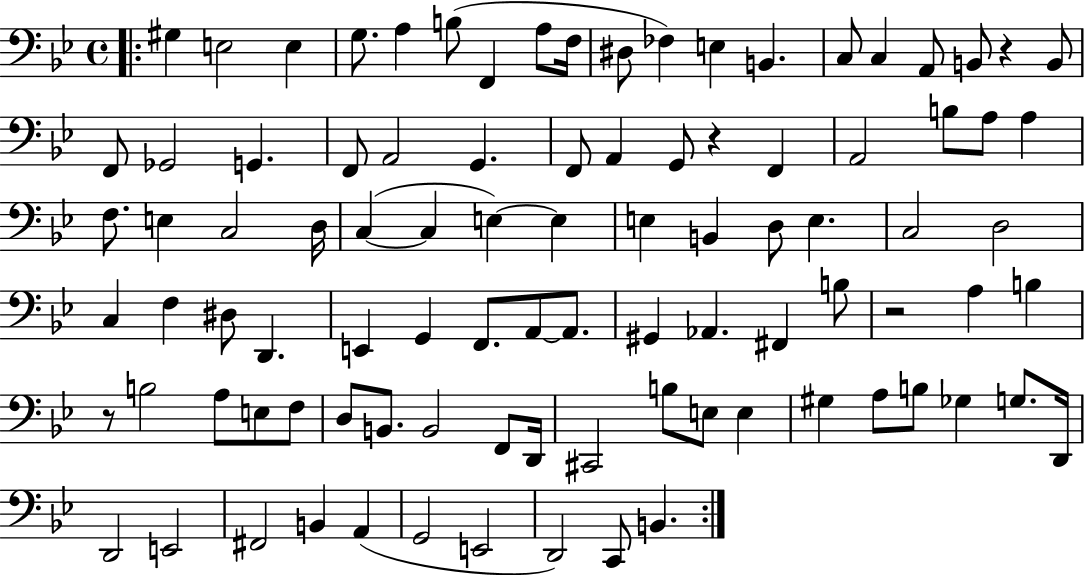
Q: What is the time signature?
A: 4/4